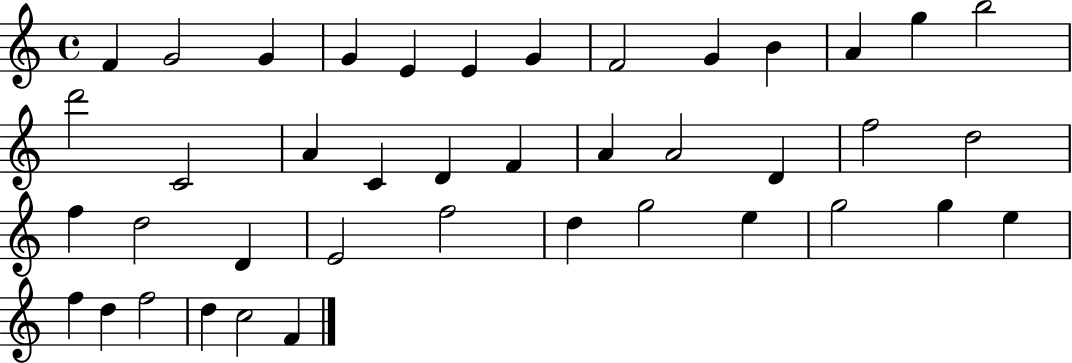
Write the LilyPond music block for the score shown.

{
  \clef treble
  \time 4/4
  \defaultTimeSignature
  \key c \major
  f'4 g'2 g'4 | g'4 e'4 e'4 g'4 | f'2 g'4 b'4 | a'4 g''4 b''2 | \break d'''2 c'2 | a'4 c'4 d'4 f'4 | a'4 a'2 d'4 | f''2 d''2 | \break f''4 d''2 d'4 | e'2 f''2 | d''4 g''2 e''4 | g''2 g''4 e''4 | \break f''4 d''4 f''2 | d''4 c''2 f'4 | \bar "|."
}